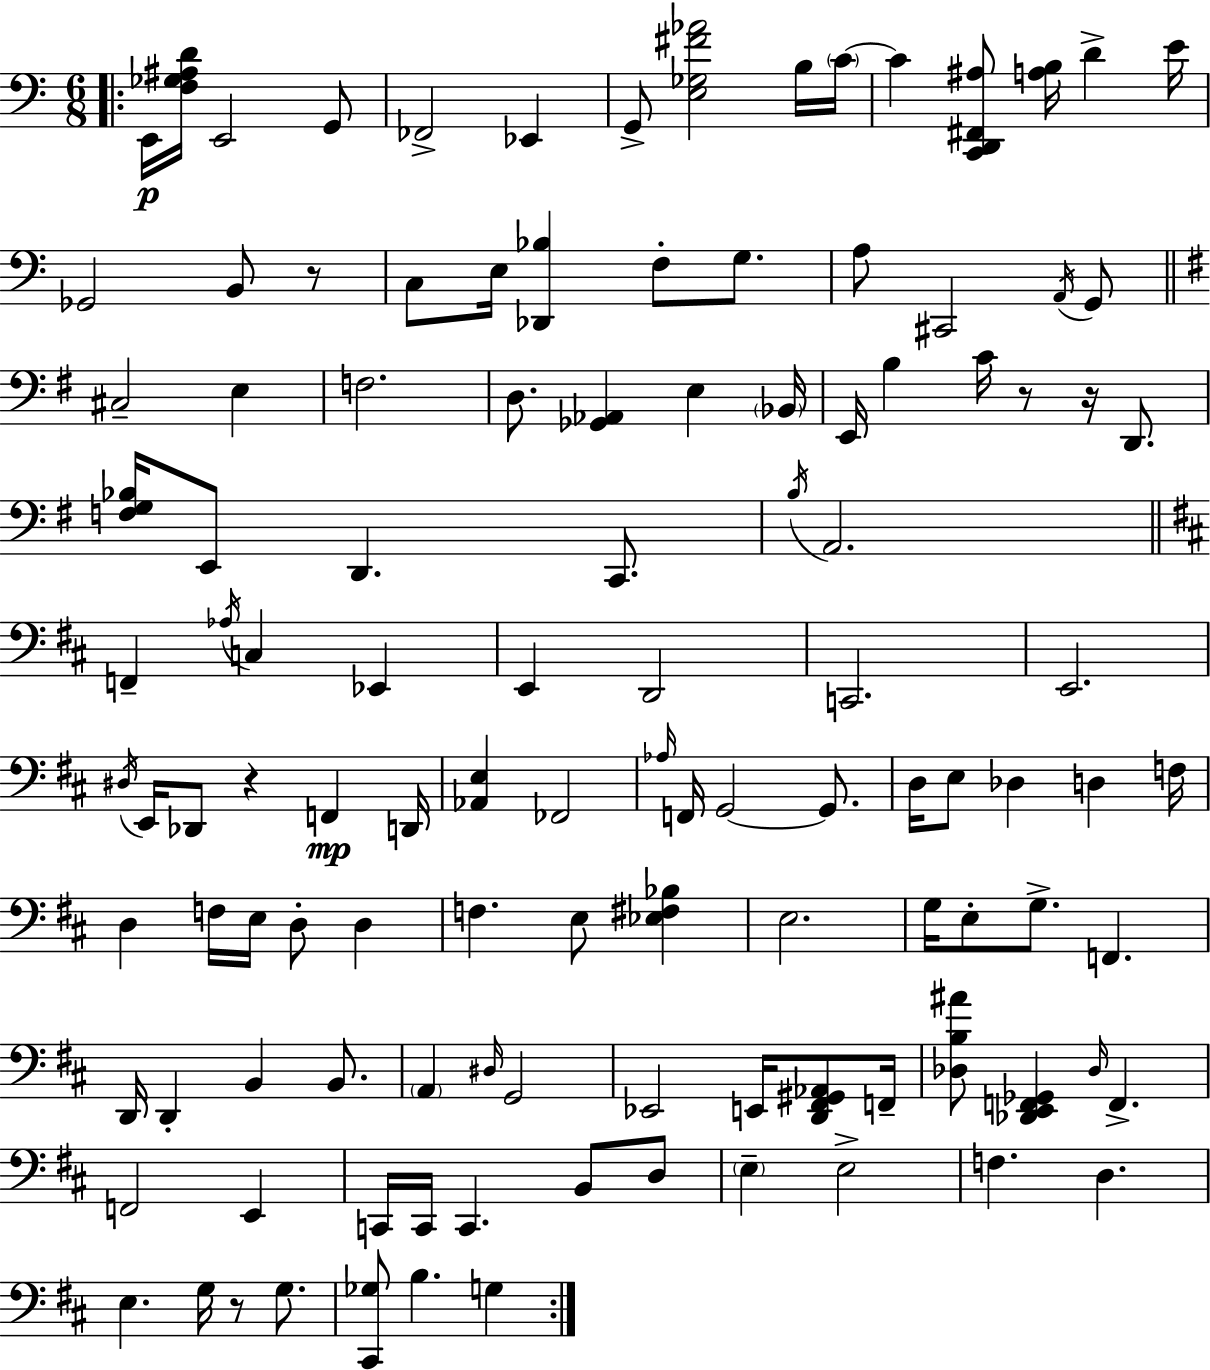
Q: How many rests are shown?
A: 5